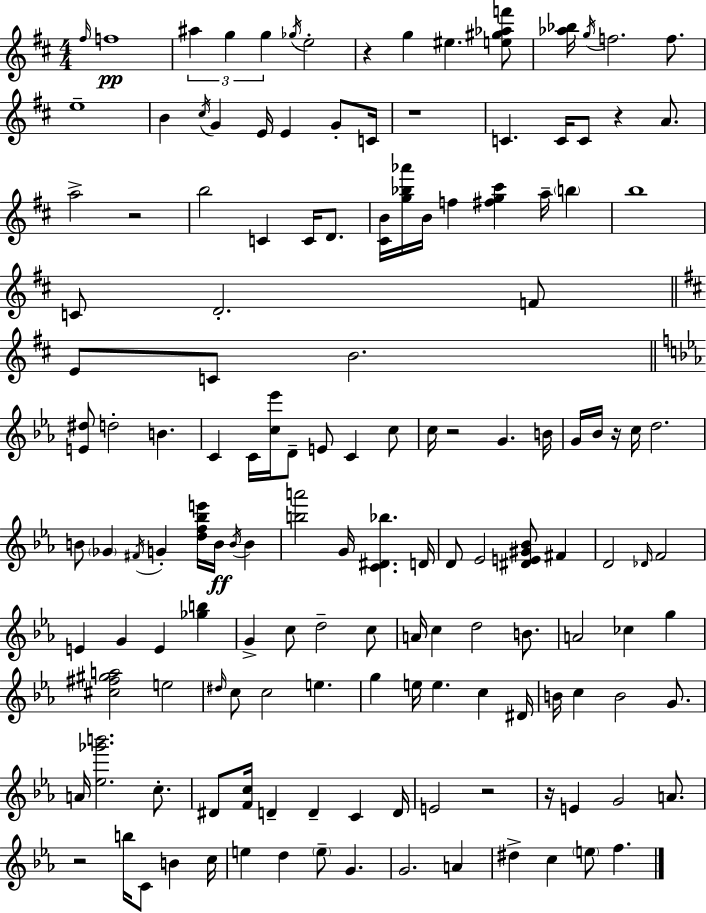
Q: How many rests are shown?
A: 9